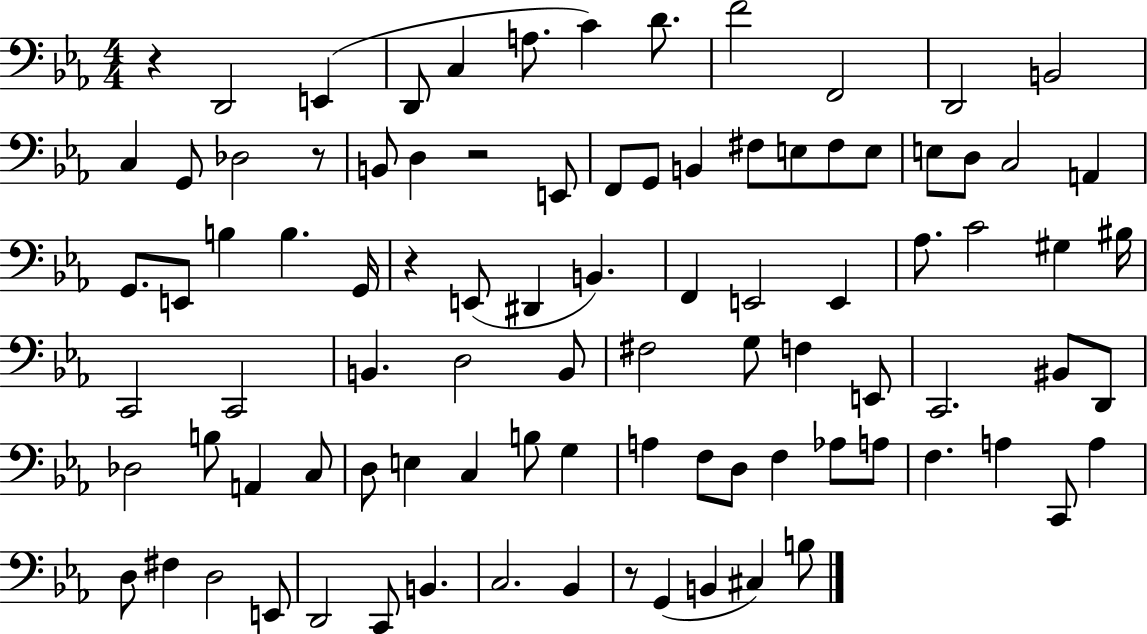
{
  \clef bass
  \numericTimeSignature
  \time 4/4
  \key ees \major
  r4 d,2 e,4( | d,8 c4 a8. c'4) d'8. | f'2 f,2 | d,2 b,2 | \break c4 g,8 des2 r8 | b,8 d4 r2 e,8 | f,8 g,8 b,4 fis8 e8 fis8 e8 | e8 d8 c2 a,4 | \break g,8. e,8 b4 b4. g,16 | r4 e,8( dis,4 b,4.) | f,4 e,2 e,4 | aes8. c'2 gis4 bis16 | \break c,2 c,2 | b,4. d2 b,8 | fis2 g8 f4 e,8 | c,2. bis,8 d,8 | \break des2 b8 a,4 c8 | d8 e4 c4 b8 g4 | a4 f8 d8 f4 aes8 a8 | f4. a4 c,8 a4 | \break d8 fis4 d2 e,8 | d,2 c,8 b,4. | c2. bes,4 | r8 g,4( b,4 cis4) b8 | \break \bar "|."
}